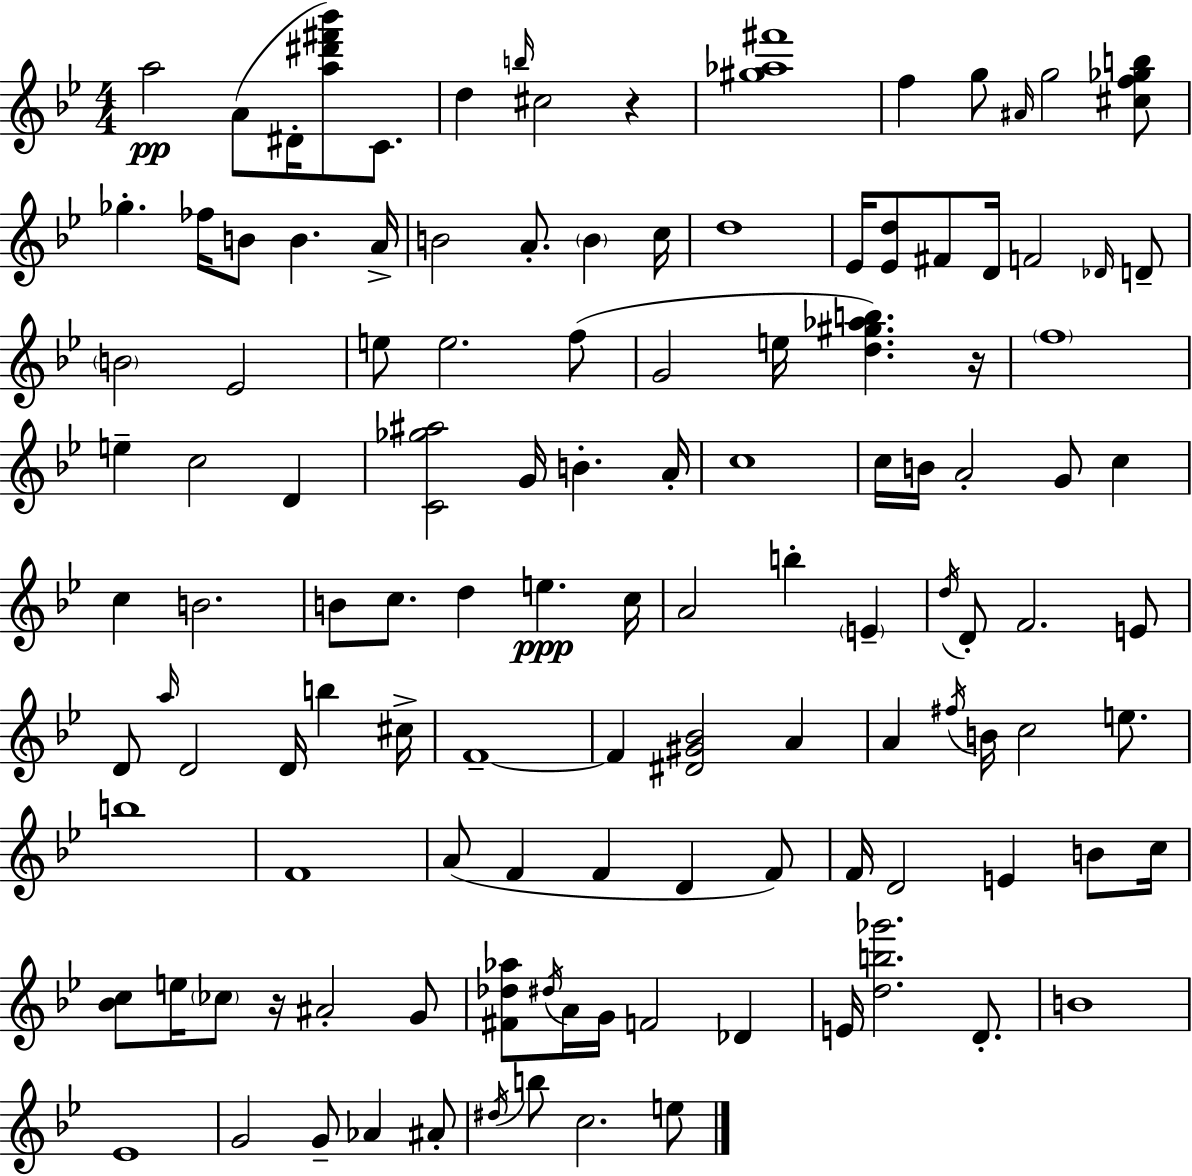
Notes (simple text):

A5/h A4/e D#4/s [A5,D#6,F#6,Bb6]/e C4/e. D5/q {B5/s} C#5/h R/q [G#5,Ab5,F#6]/w F5/q G5/e {A#4/s} G5/h [C#5,F5,Gb5,B5]/e Gb5/q. Fb5/s B4/e B4/q. A4/s B4/h A4/e. B4/q C5/s D5/w Eb4/s [Eb4,D5]/e F#4/e D4/s F4/h {Db4/s} D4/e B4/h Eb4/h E5/e E5/h. F5/e G4/h E5/s [D5,G#5,Ab5,B5]/q. R/s F5/w E5/q C5/h D4/q [C4,Gb5,A#5]/h G4/s B4/q. A4/s C5/w C5/s B4/s A4/h G4/e C5/q C5/q B4/h. B4/e C5/e. D5/q E5/q. C5/s A4/h B5/q E4/q {D5/s} D4/e F4/h. E4/e D4/e {A5/s} D4/h D4/s B5/q C#5/s F4/w F4/q [D#4,G#4,Bb4]/h A4/q A4/q {F#5/s} B4/s C5/h E5/e. B5/w F4/w A4/e F4/q F4/q D4/q F4/e F4/s D4/h E4/q B4/e C5/s [Bb4,C5]/e E5/s Cb5/e R/s A#4/h G4/e [F#4,Db5,Ab5]/e {D#5/s} A4/s G4/s F4/h Db4/q E4/s [D5,B5,Gb6]/h. D4/e. B4/w Eb4/w G4/h G4/e Ab4/q A#4/e {D#5/s} B5/e C5/h. E5/e